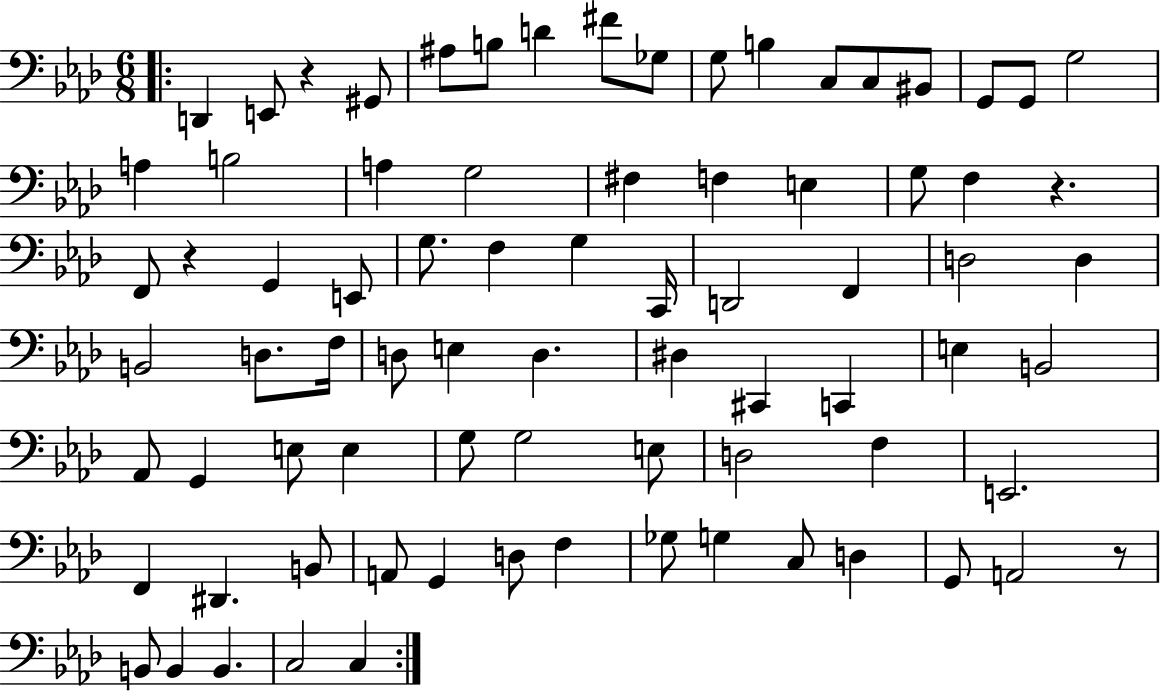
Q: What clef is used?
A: bass